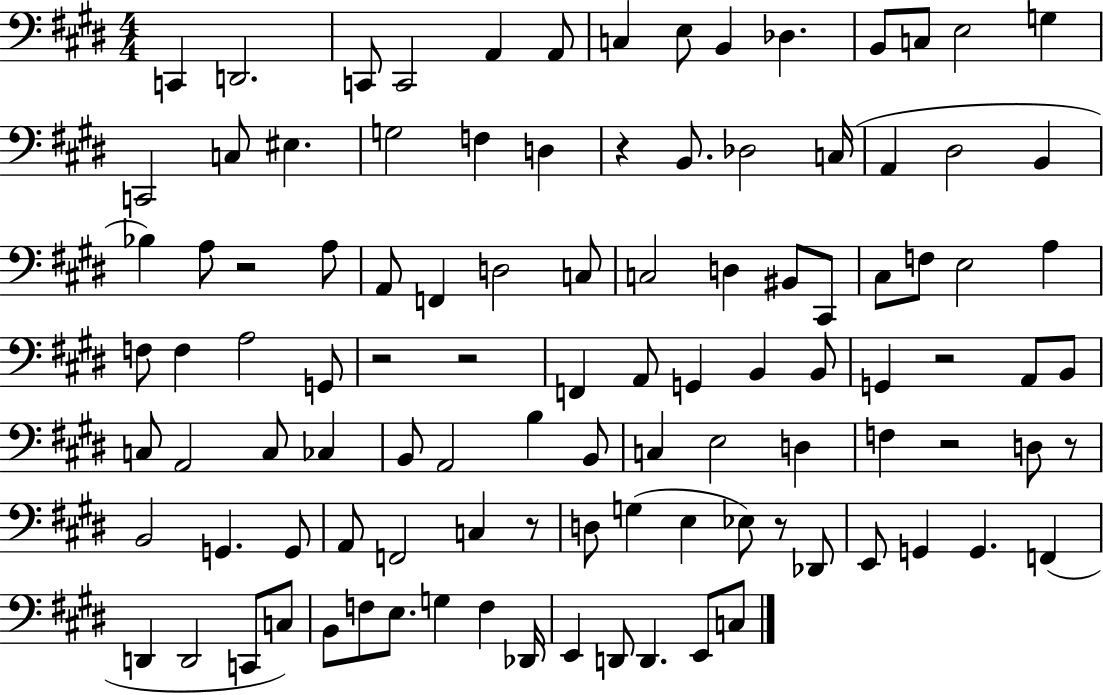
X:1
T:
M:4/4
L:1/8
K:E clef=bass
=C,,2 =D,,6 | =C,, =C,,4 A,,2 A,, | =C,2 E, B,,2 _D,3 | B,, =C, E,4 =G,2 |
=C,,4 =C, ^E,3 | =G,4 =F,2 =D,2 | z2 B,,3/2 _D,4 (=C,/2 | A,,2 D,4 B,,2 |
_B,2) A, z4 A, | A,, =F,,2 =D,4 =C, | =C,4 =D,2 ^B,, ^C,, | C, =F, E,4 A,2 |
=F, =F,2 A,4 =G,, | z4 z4 | =F,,2 A,, =G,,2 B,,2 B,, | =G,,2 z4 A,, B,, |
=C, A,,4 =C, _C,2 | B,, A,,4 B,2 B,, | =C,2 E,4 =D,2 | =F,2 z4 =D, z |
B,,4 =G,,3 =G,, | A,, =F,,4 =C,2 z | =D, (=G,2 E,2 _E,) z _D,, | E,, =G,,2 =G,,3 (=F,,2 |
=D,,2 =D,,4 =C,, =C,) | B,, =F, E,3/2 =G,2 =F,2 _D,,/2 | E,,2 =D,, =D,,3 E,, =C, |]